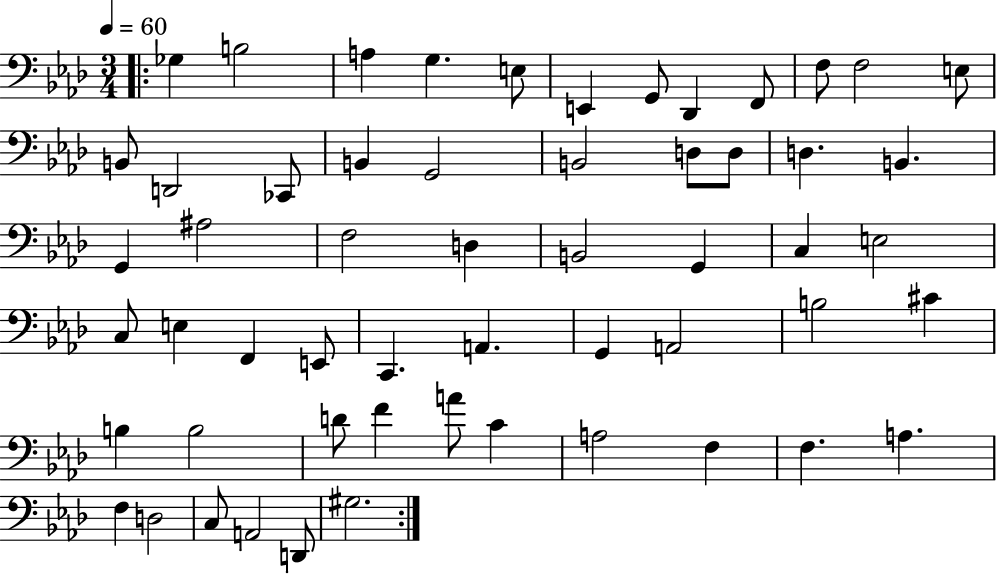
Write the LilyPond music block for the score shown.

{
  \clef bass
  \numericTimeSignature
  \time 3/4
  \key aes \major
  \tempo 4 = 60
  \repeat volta 2 { \bar ".|:" ges4 b2 | a4 g4. e8 | e,4 g,8 des,4 f,8 | f8 f2 e8 | \break b,8 d,2 ces,8 | b,4 g,2 | b,2 d8 d8 | d4. b,4. | \break g,4 ais2 | f2 d4 | b,2 g,4 | c4 e2 | \break c8 e4 f,4 e,8 | c,4. a,4. | g,4 a,2 | b2 cis'4 | \break b4 b2 | d'8 f'4 a'8 c'4 | a2 f4 | f4. a4. | \break f4 d2 | c8 a,2 d,8 | gis2. | }
}